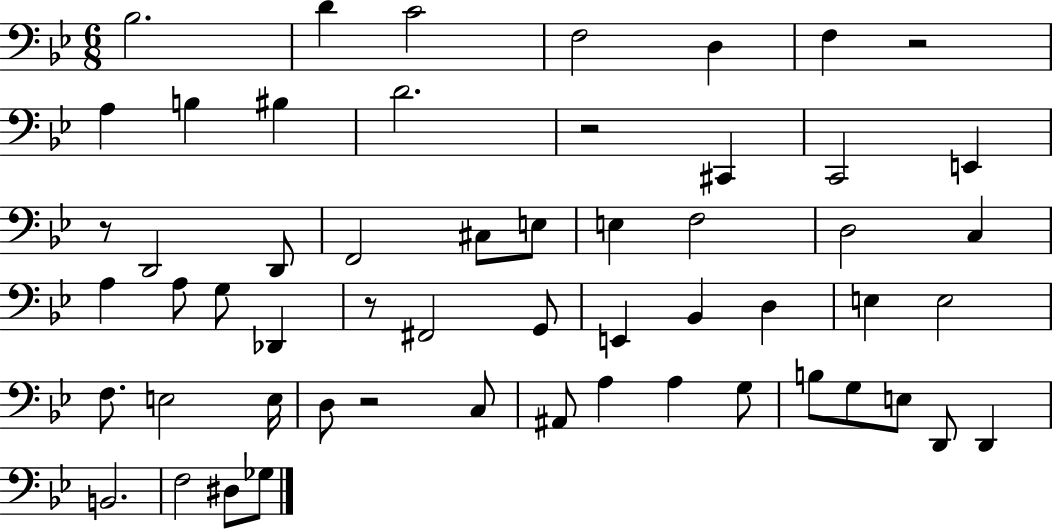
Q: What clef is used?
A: bass